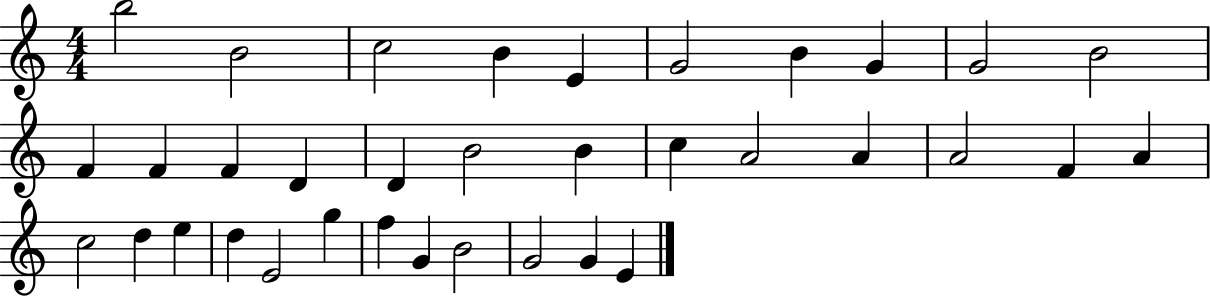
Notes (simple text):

B5/h B4/h C5/h B4/q E4/q G4/h B4/q G4/q G4/h B4/h F4/q F4/q F4/q D4/q D4/q B4/h B4/q C5/q A4/h A4/q A4/h F4/q A4/q C5/h D5/q E5/q D5/q E4/h G5/q F5/q G4/q B4/h G4/h G4/q E4/q